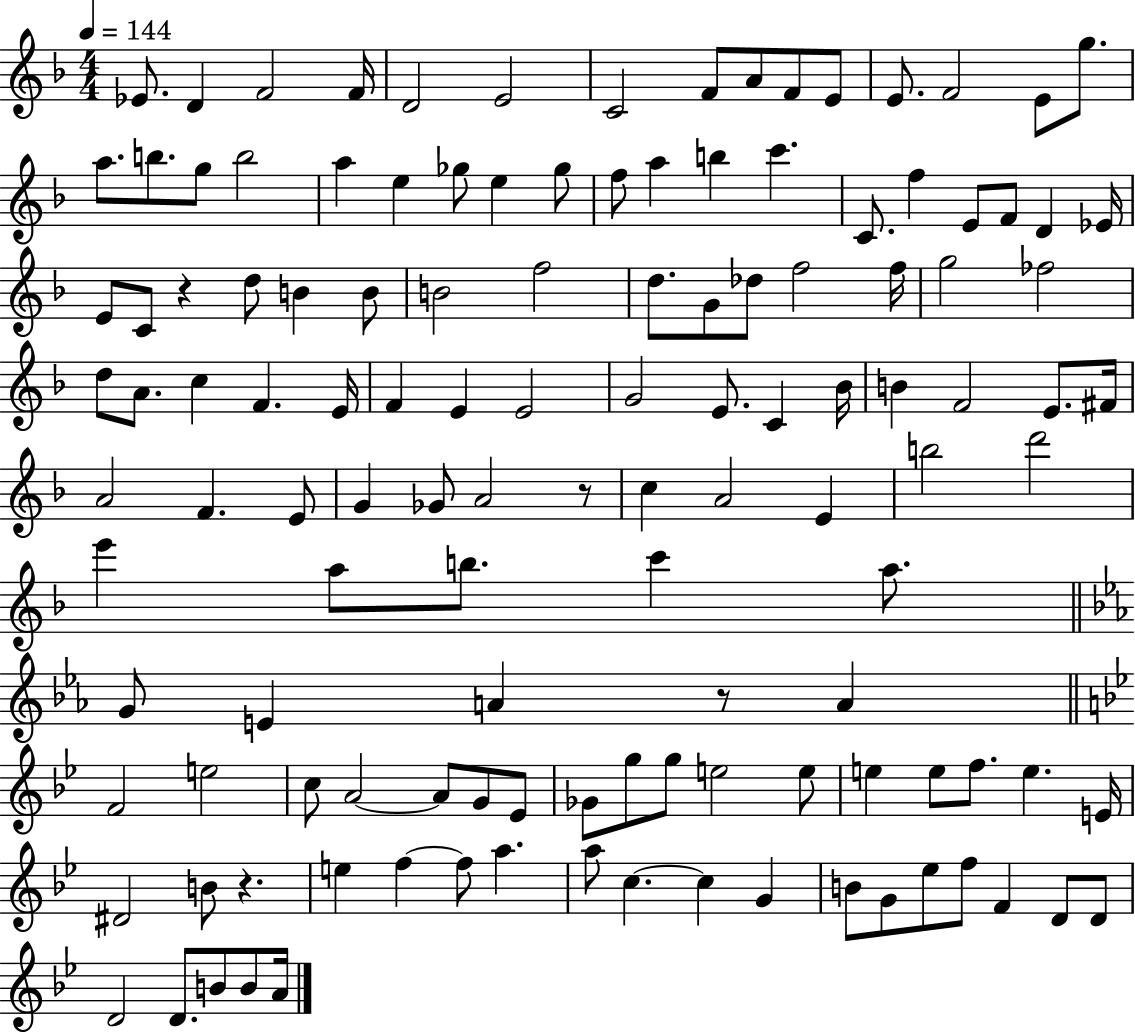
X:1
T:
M:4/4
L:1/8
Q:1/4=144
K:F
_E3/2 D2 F4 F/2 | D4 E4 | C4 F A F E | E3/2 F4 E g3/2 |
a3/2 =b3/2 g =b4 | a2 e2 _g e2 _g | f a2 =b2 c'3 | C3/2 f2 E F D2 _E/2 |
E C z2 d =B2 =B | =B4 f4 | d3/2 G _d f4 f/2 | g4 _f4 |
d A3/2 c2 F3 E/2 | F2 E2 E4 | G4 E3/2 C2 B/2 | =B2 F4 E3/2 ^F/2 |
A4 F3 E | G2 _G A4 z | c2 A4 E2 | =b4 d'4 |
e'2 a =b3/2 c'2 a3/2 ||
K:Eb
G =E2 =A2 z =A2 ||
K:Gm
F4 =e4 | c A4- A G E | _G =g =g =e4 =e | =e2 =e f3/2 =e3 =E/2 |
^D4 =B z3 | =e2 f2- f a3 | a c3- c2 G2 | =B G e f F2 D D |
D4 D3/2 =B =B A/2 |]